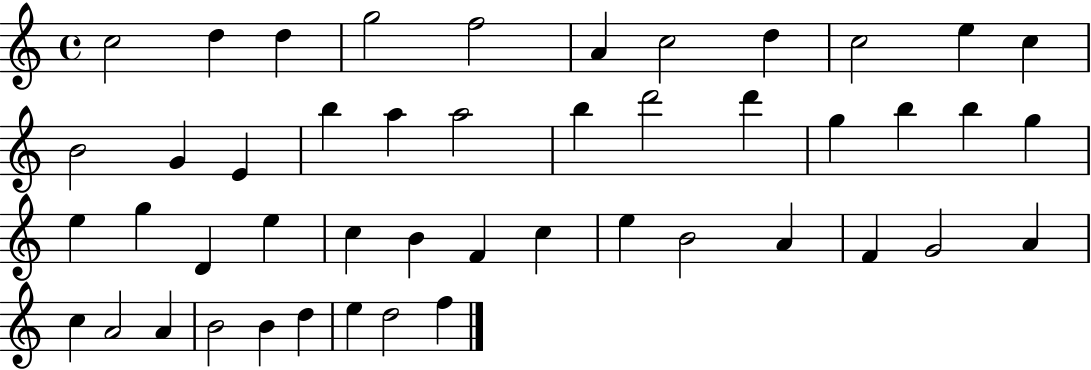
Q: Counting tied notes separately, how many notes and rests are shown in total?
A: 47